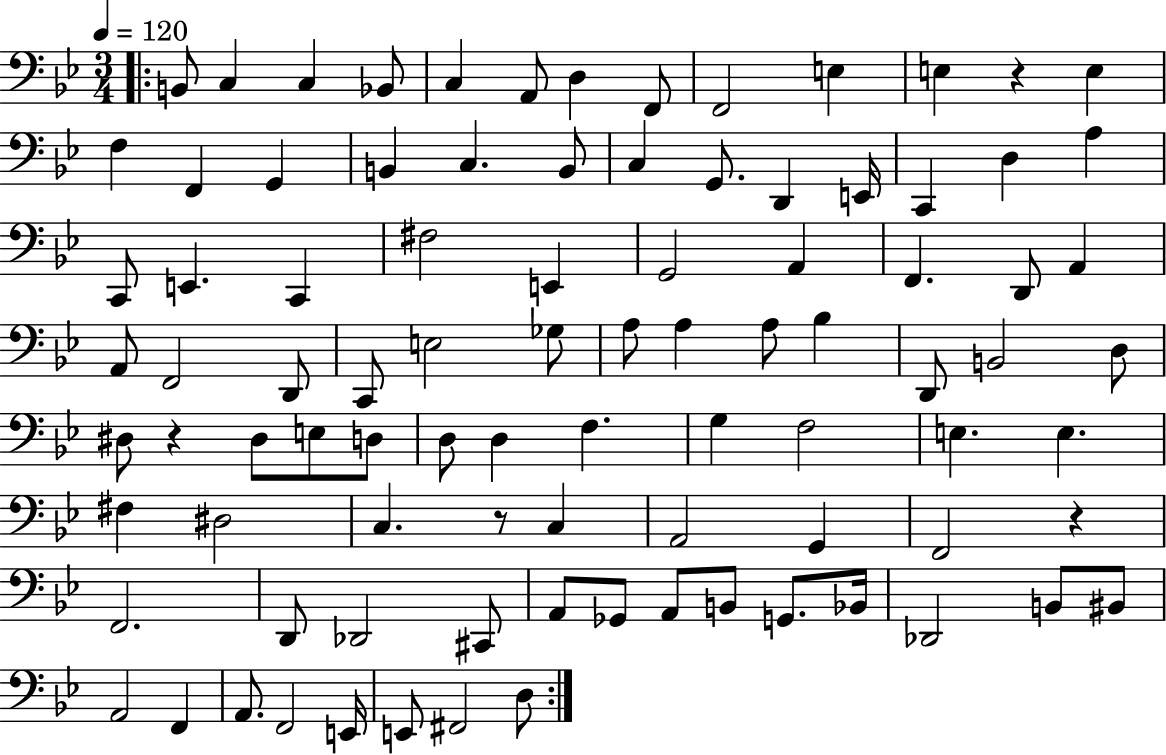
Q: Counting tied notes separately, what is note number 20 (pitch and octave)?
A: G2